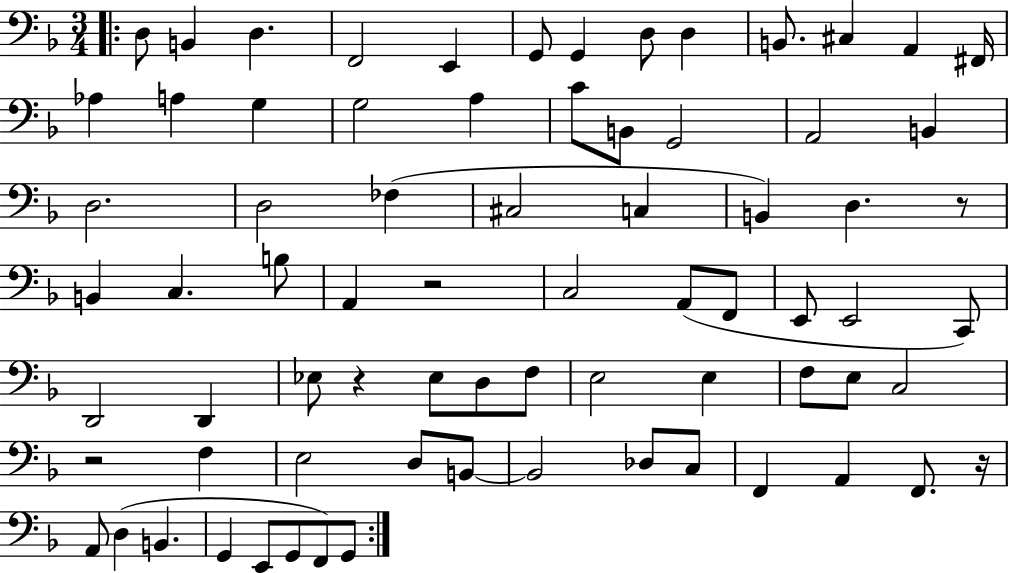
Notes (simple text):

D3/e B2/q D3/q. F2/h E2/q G2/e G2/q D3/e D3/q B2/e. C#3/q A2/q F#2/s Ab3/q A3/q G3/q G3/h A3/q C4/e B2/e G2/h A2/h B2/q D3/h. D3/h Fb3/q C#3/h C3/q B2/q D3/q. R/e B2/q C3/q. B3/e A2/q R/h C3/h A2/e F2/e E2/e E2/h C2/e D2/h D2/q Eb3/e R/q Eb3/e D3/e F3/e E3/h E3/q F3/e E3/e C3/h R/h F3/q E3/h D3/e B2/e B2/h Db3/e C3/e F2/q A2/q F2/e. R/s A2/e D3/q B2/q. G2/q E2/e G2/e F2/e G2/e